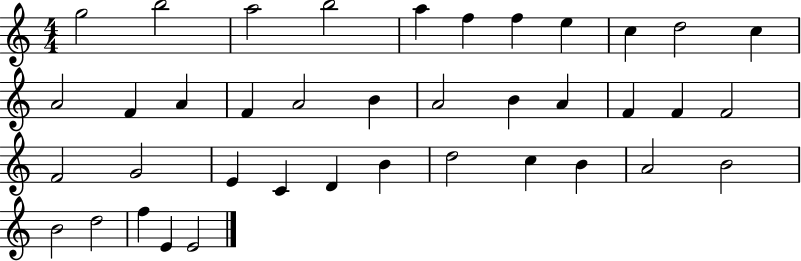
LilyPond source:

{
  \clef treble
  \numericTimeSignature
  \time 4/4
  \key c \major
  g''2 b''2 | a''2 b''2 | a''4 f''4 f''4 e''4 | c''4 d''2 c''4 | \break a'2 f'4 a'4 | f'4 a'2 b'4 | a'2 b'4 a'4 | f'4 f'4 f'2 | \break f'2 g'2 | e'4 c'4 d'4 b'4 | d''2 c''4 b'4 | a'2 b'2 | \break b'2 d''2 | f''4 e'4 e'2 | \bar "|."
}